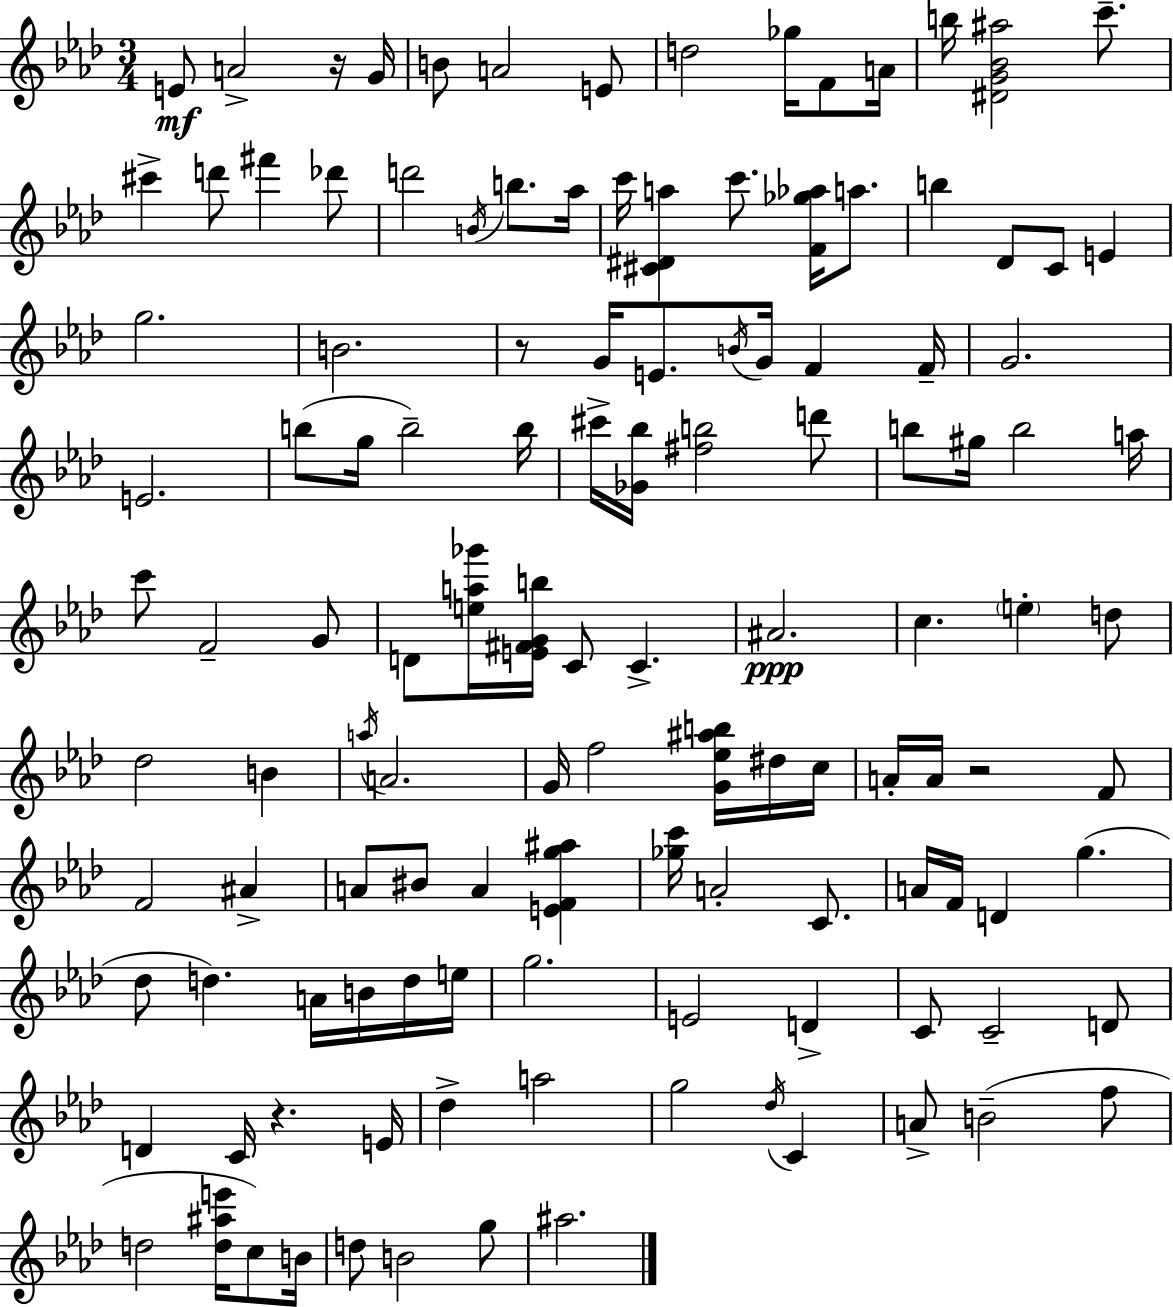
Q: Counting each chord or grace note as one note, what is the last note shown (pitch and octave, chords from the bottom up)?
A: A#5